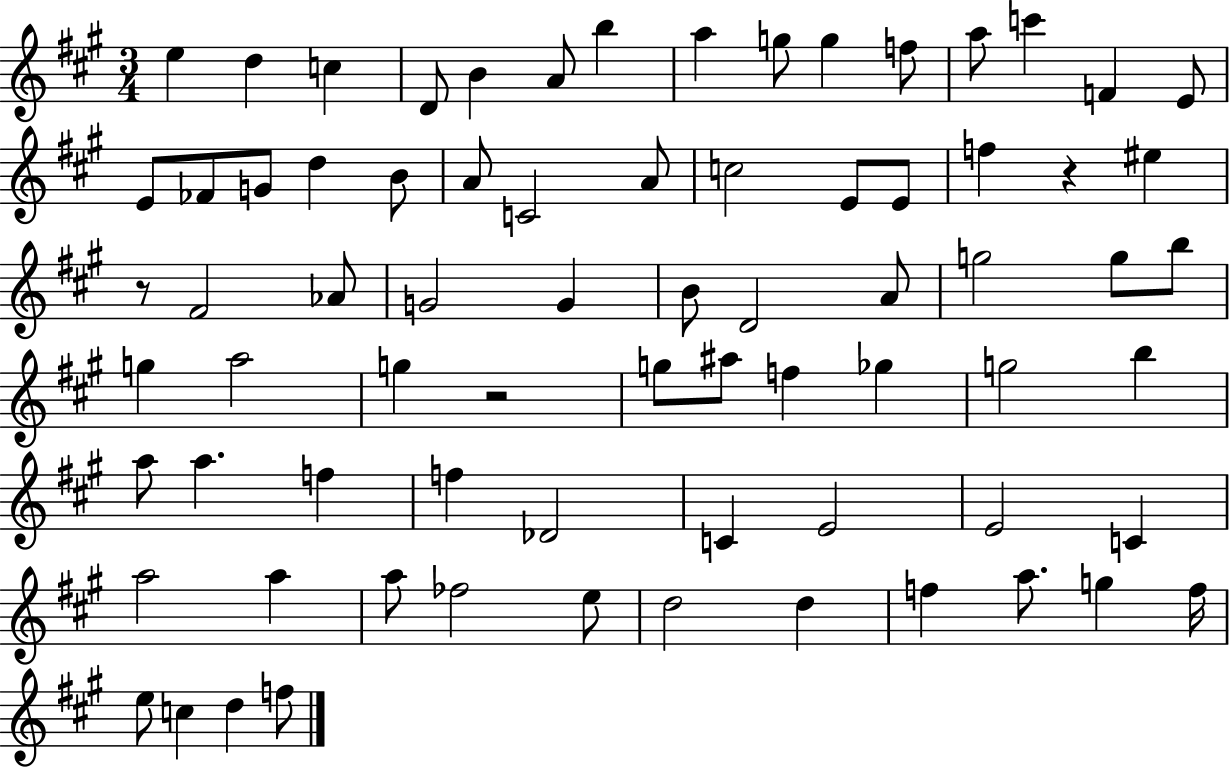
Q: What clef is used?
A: treble